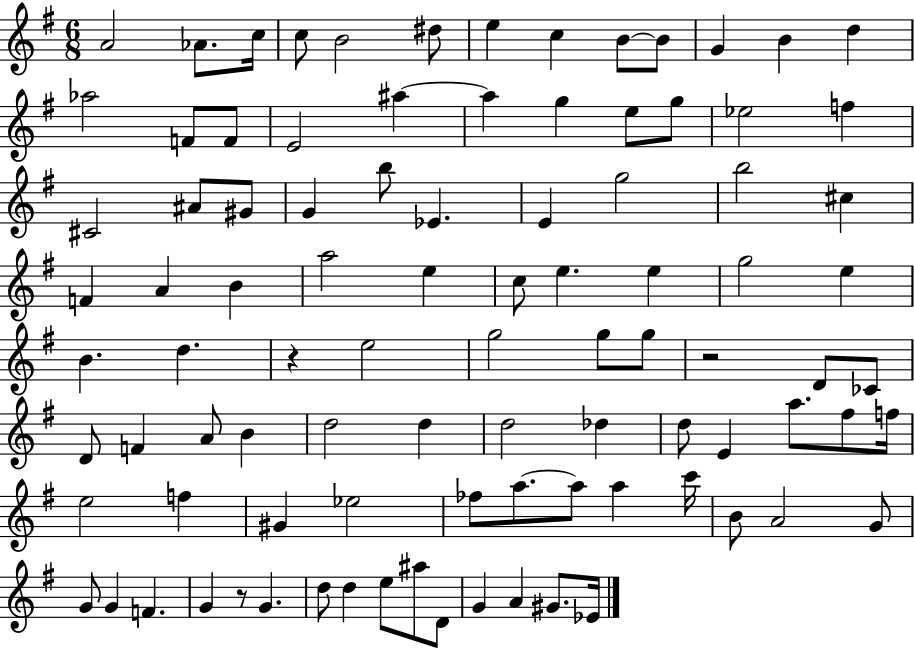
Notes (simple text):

A4/h Ab4/e. C5/s C5/e B4/h D#5/e E5/q C5/q B4/e B4/e G4/q B4/q D5/q Ab5/h F4/e F4/e E4/h A#5/q A#5/q G5/q E5/e G5/e Eb5/h F5/q C#4/h A#4/e G#4/e G4/q B5/e Eb4/q. E4/q G5/h B5/h C#5/q F4/q A4/q B4/q A5/h E5/q C5/e E5/q. E5/q G5/h E5/q B4/q. D5/q. R/q E5/h G5/h G5/e G5/e R/h D4/e Cb4/e D4/e F4/q A4/e B4/q D5/h D5/q D5/h Db5/q D5/e E4/q A5/e. F#5/e F5/s E5/h F5/q G#4/q Eb5/h Fb5/e A5/e. A5/e A5/q C6/s B4/e A4/h G4/e G4/e G4/q F4/q. G4/q R/e G4/q. D5/e D5/q E5/e A#5/e D4/e G4/q A4/q G#4/e. Eb4/s